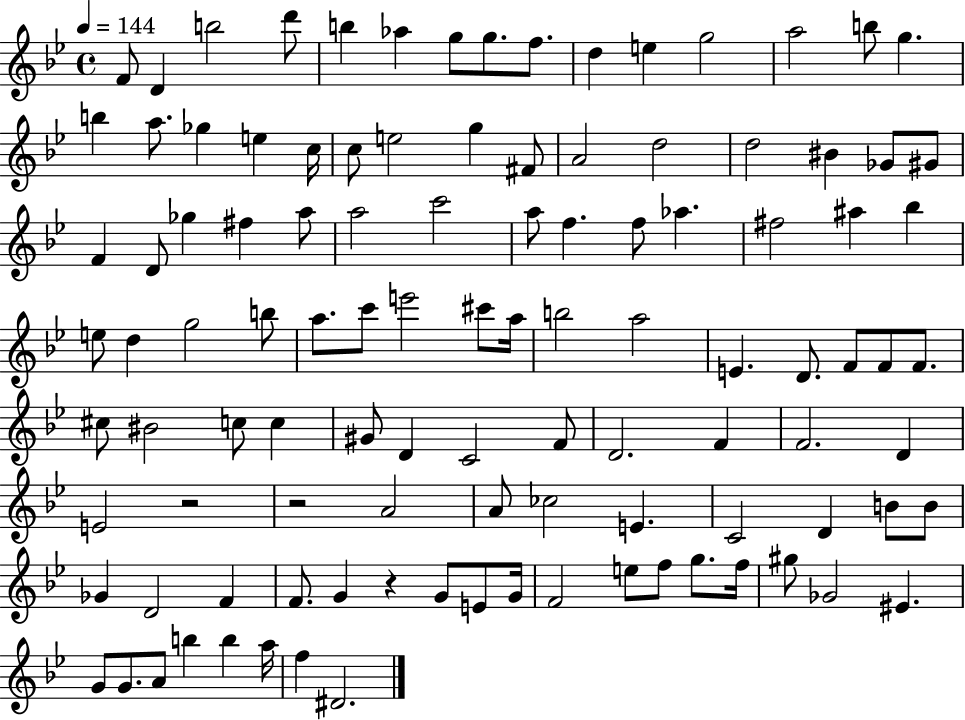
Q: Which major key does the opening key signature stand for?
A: Bb major